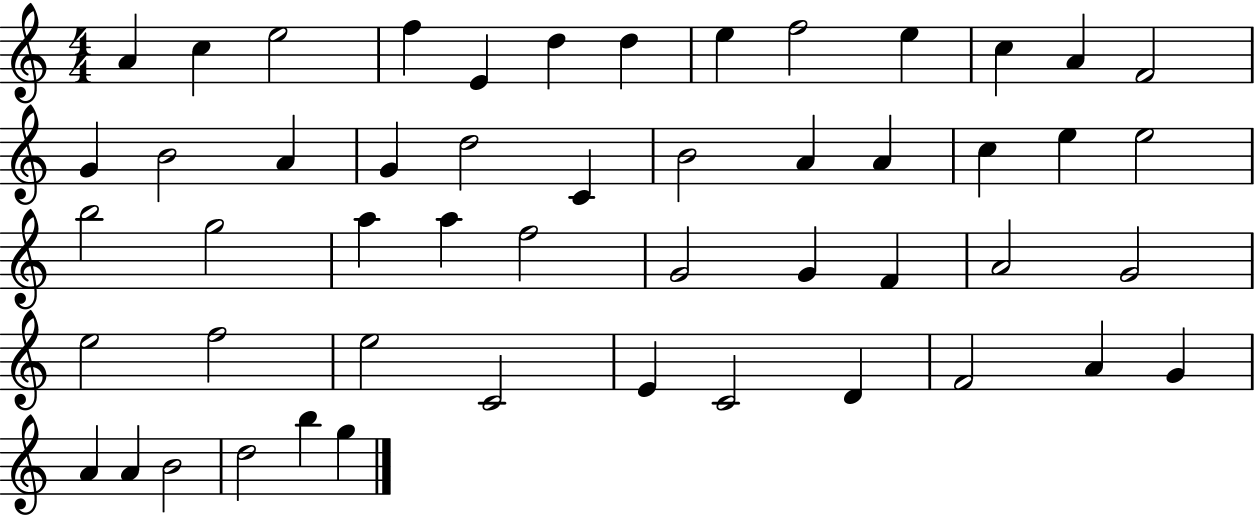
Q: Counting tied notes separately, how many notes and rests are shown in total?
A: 51